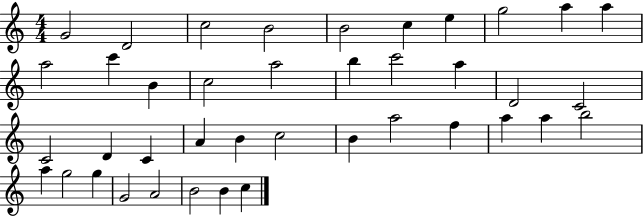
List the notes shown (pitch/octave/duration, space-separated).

G4/h D4/h C5/h B4/h B4/h C5/q E5/q G5/h A5/q A5/q A5/h C6/q B4/q C5/h A5/h B5/q C6/h A5/q D4/h C4/h C4/h D4/q C4/q A4/q B4/q C5/h B4/q A5/h F5/q A5/q A5/q B5/h A5/q G5/h G5/q G4/h A4/h B4/h B4/q C5/q